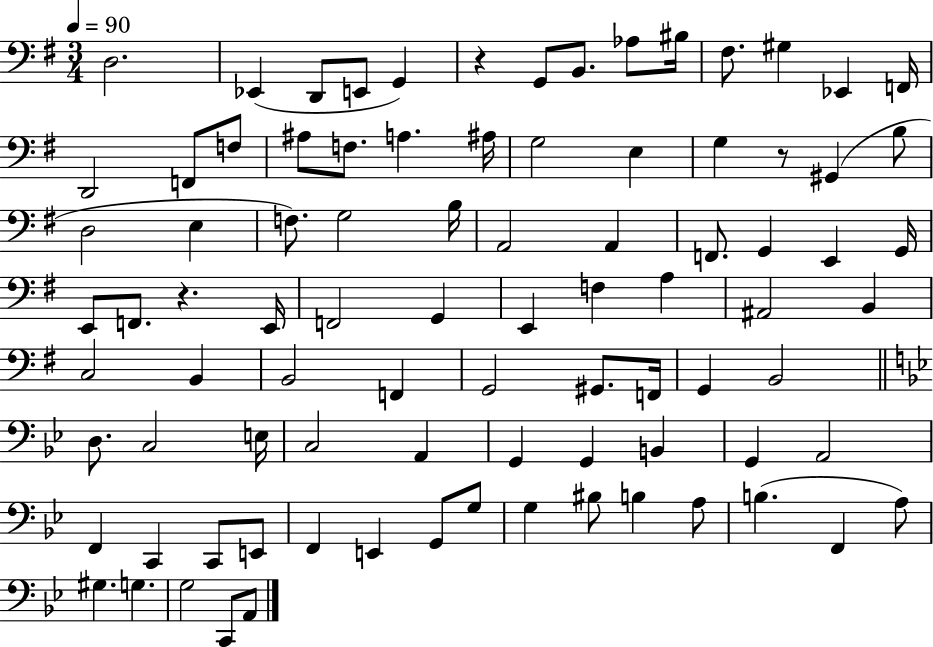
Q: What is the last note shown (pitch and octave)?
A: A2